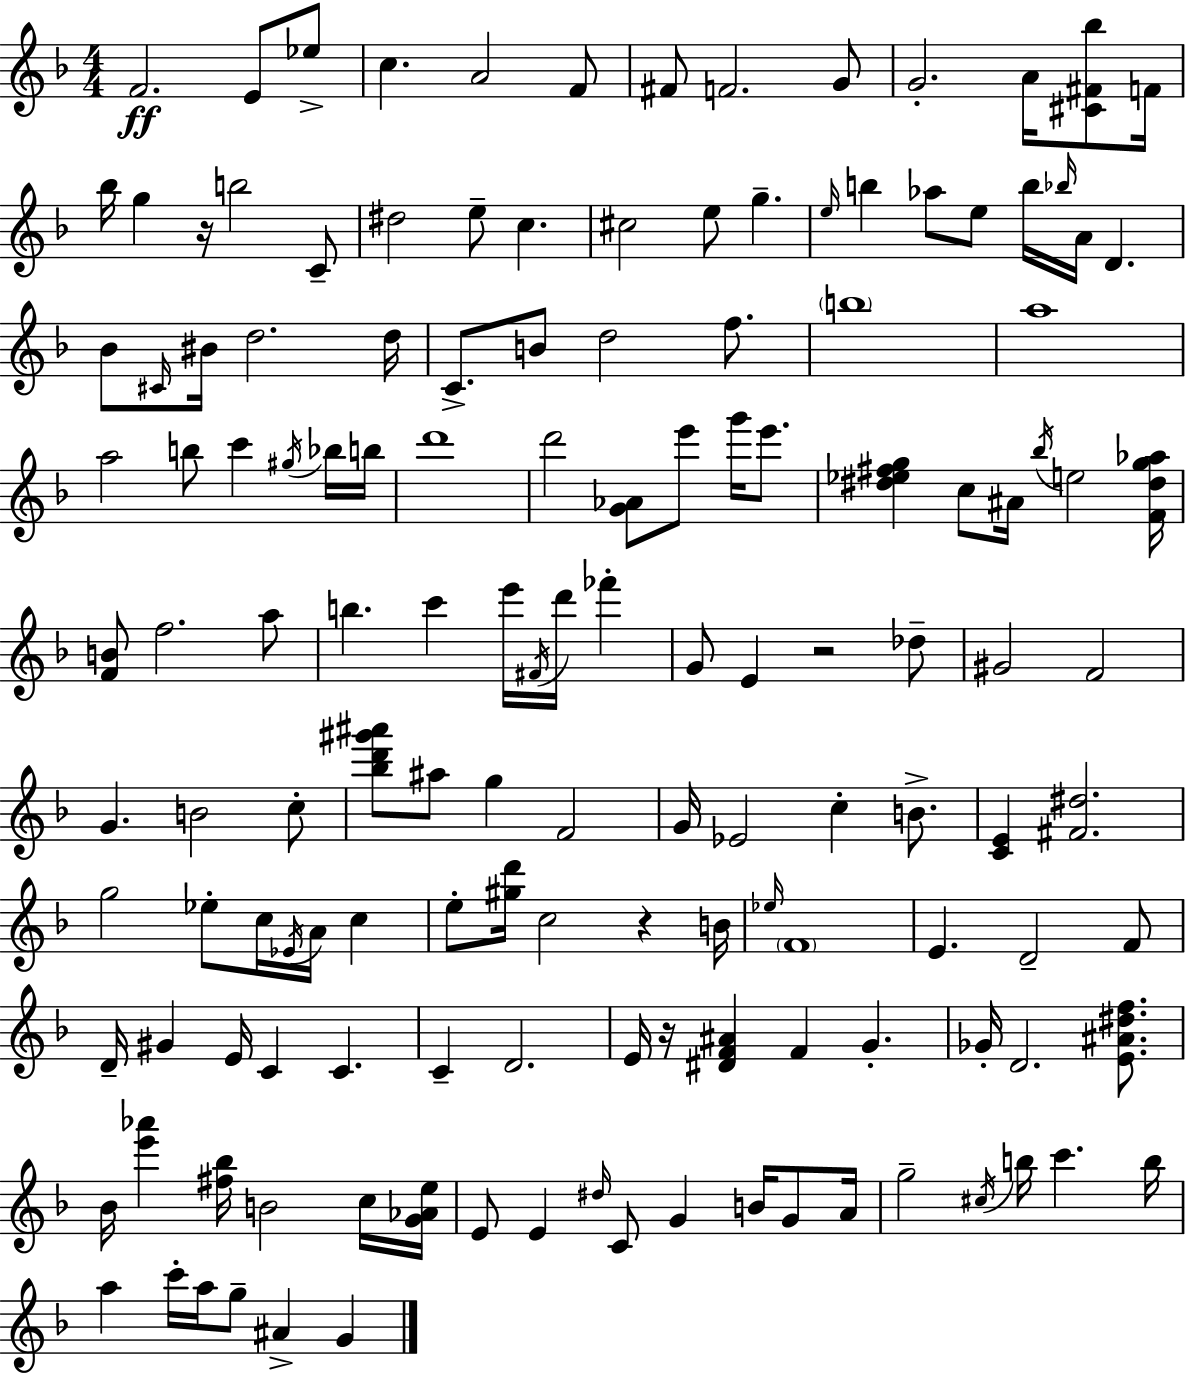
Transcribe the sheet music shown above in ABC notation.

X:1
T:
M:4/4
L:1/8
K:F
!ff!F6 E !accent!_e | c3 A4 F | ^F =F6 G | .G6 A/2 [^C^Fb] =F/2 |
b/2 g2 z/2 =b4 !tenuto!C | ^d4 !tenuto!e c3 | ^c4 e !tenuto!g3 | {e/2} =b2 _a e =b/2 {_b/2} =A/2 D3 |
B {^C/2} ^B/2 d6 d/2 | !accent!C3/2 =B d4 f3/2 | =b8 | a8 |
a4 =b c'2 {/^g/2} _b/2 =b/2 | d'8 | d'4 [G_A] e' g'/2 e'3/2 | [^d_e^fg]2 c ^A/2 {/b/2} =e4 [=F^dg_a]/2 |
[F=B] f6 a | =b3 c'2 e'/2 {/^F/2} d'/2 ._f'2 | G E2 z4 !tenuto!_d | ^G4 F4 |
G3 =B4 .c | [bd'^g'^a'] ^a =g2 F4 | G/2 _E4 .c2 !accent!=B3/2 | [CE]2 [^F^d]6 |
g4 ._e c/2 {/_E/2} A/2 c2 | .e [^gd']/2 c4 z2 =B/2 | {_e/2} F8 | E3 !tenuto!D4 F |
!tenuto!D/2 ^G2 E/2 C2 C3 | !tenuto!C2 D6 | E/2 z/2 [^DF^A]2 F2 .G3 | ._G/2 D6 [E^A^df]3/2 |
B/2 [e'_a']2 [^fb]/2 =B4 c/2 [G_Ae]/2 | E E2 {^d/2} C G2 =B/2 G A/2 | !tenuto!g4 {/^c/2} =b/2 =c'3 =b/2 | a2 .c'/2 a/2 !tenuto!g !accent!^A2 G2 |]